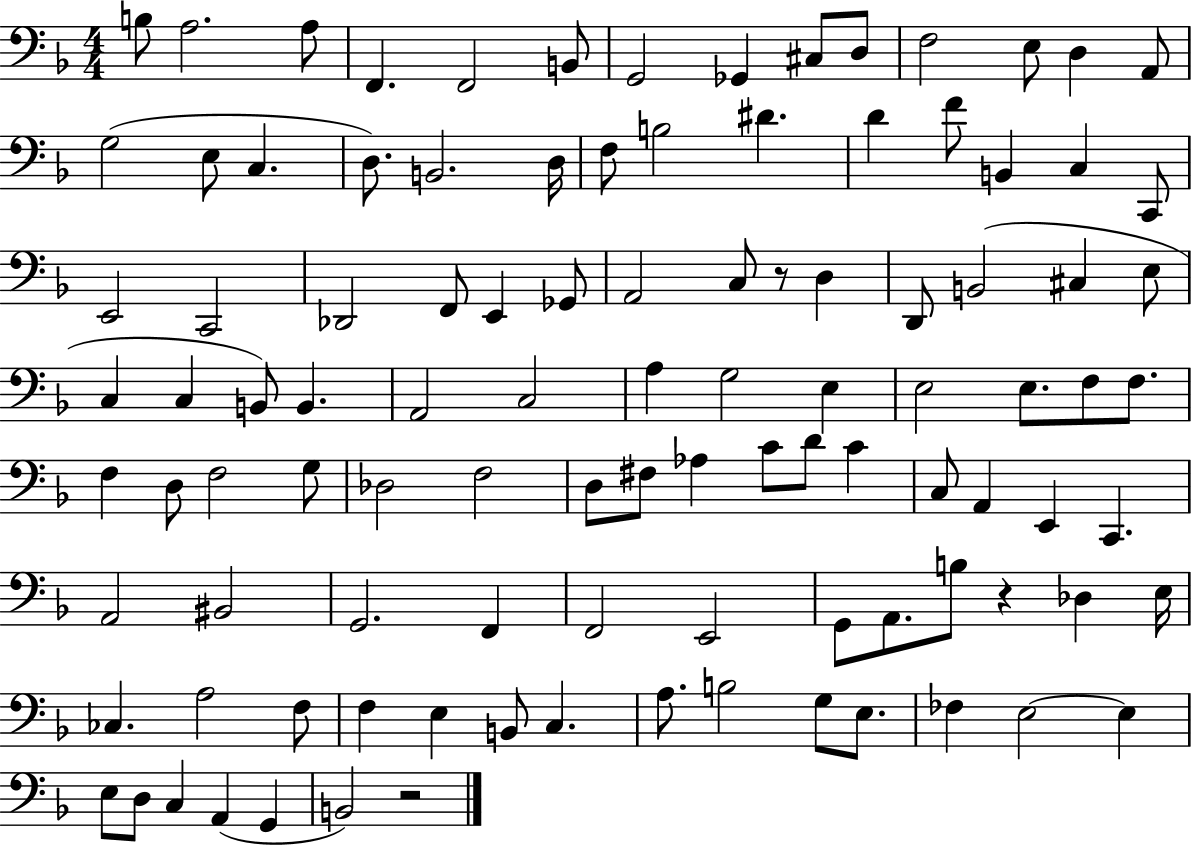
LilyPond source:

{
  \clef bass
  \numericTimeSignature
  \time 4/4
  \key f \major
  b8 a2. a8 | f,4. f,2 b,8 | g,2 ges,4 cis8 d8 | f2 e8 d4 a,8 | \break g2( e8 c4. | d8.) b,2. d16 | f8 b2 dis'4. | d'4 f'8 b,4 c4 c,8 | \break e,2 c,2 | des,2 f,8 e,4 ges,8 | a,2 c8 r8 d4 | d,8 b,2( cis4 e8 | \break c4 c4 b,8) b,4. | a,2 c2 | a4 g2 e4 | e2 e8. f8 f8. | \break f4 d8 f2 g8 | des2 f2 | d8 fis8 aes4 c'8 d'8 c'4 | c8 a,4 e,4 c,4. | \break a,2 bis,2 | g,2. f,4 | f,2 e,2 | g,8 a,8. b8 r4 des4 e16 | \break ces4. a2 f8 | f4 e4 b,8 c4. | a8. b2 g8 e8. | fes4 e2~ e4 | \break e8 d8 c4 a,4( g,4 | b,2) r2 | \bar "|."
}